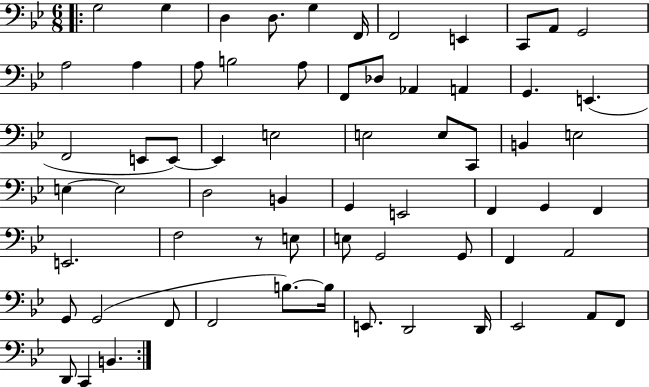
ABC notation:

X:1
T:
M:6/8
L:1/8
K:Bb clef=bass
|: G,4 G,2 | D,2 D,3/2 G,2 F,,/2 | F,,4 =E,,2 | C,, A,, G,,4 |
A,4 A,2 | A, =B,4 A, | F,, _D, _A,,2 =A,,2 | G,,3 (=E,,3 |
F,,4 =E,, =E,,-) | =E,,2 =E,4 | =E,4 =E, C,, | =B,,2 =E,4 |
=E,2- =E,4 | D,4 =B,,2 | G,,2 =E,,4 | F,,2 G,,2 F,,2 |
=E,,6 | F,4 z =E, | =E, G,,4 G,, | F,,2 A,,4 |
G,, (G,,4 F,, | F,,4 =B,3/2-) =B,/2 | =E,,3/2 D,,4 D,,/2 | E,,4 A,, F,, |
D,, C,,2 =B,,3 :|